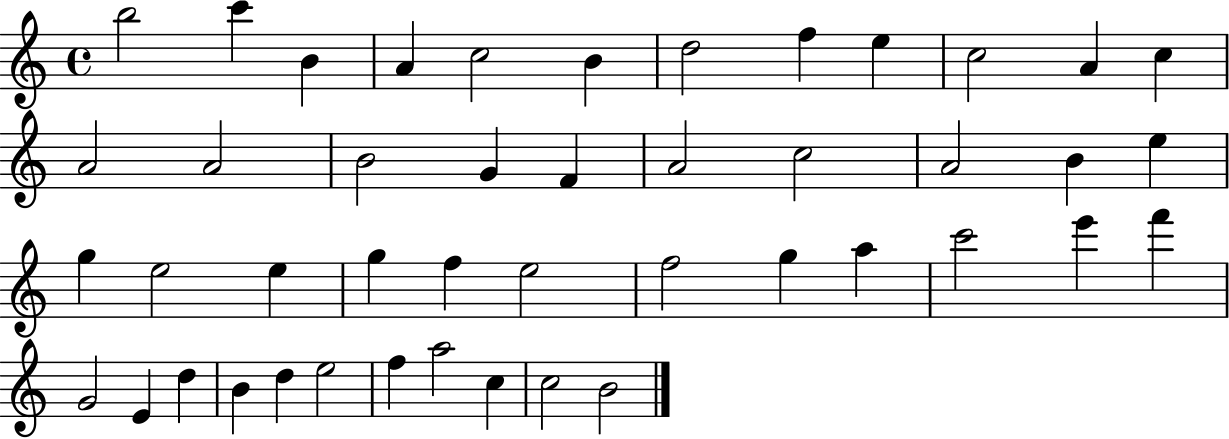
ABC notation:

X:1
T:
M:C
L:1/8
K:C
b4 c'2 B2 | A2 c4 B2 | d4 f2 e2 | c4 A2 c2 |
A4 A4 | B4 G2 F2 | A4 c4 | A4 B2 e2 |
g2 e4 e2 | g2 f2 e4 | f4 g2 a2 | c'4 e'2 f'2 |
G4 E2 d2 | B2 d2 e4 | f2 a4 c2 | c4 B4 |]